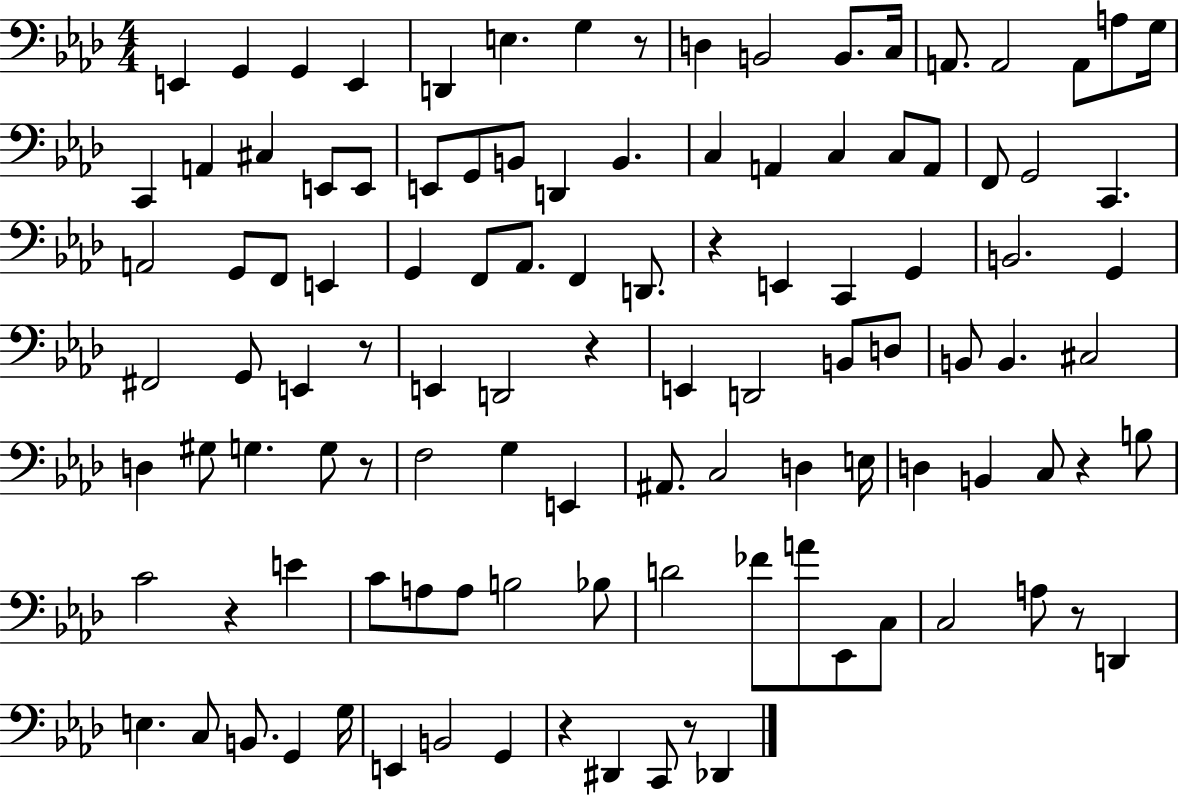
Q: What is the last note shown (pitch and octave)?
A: Db2